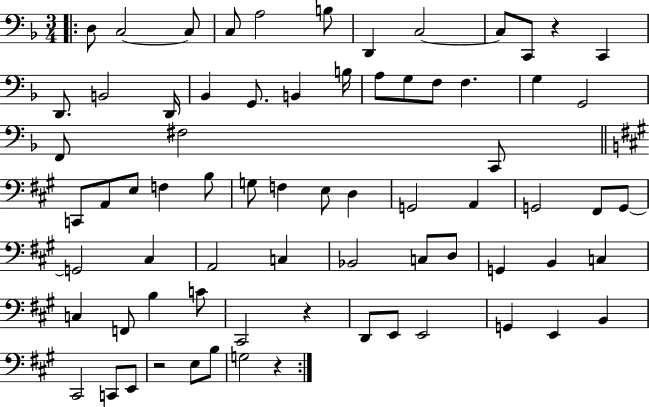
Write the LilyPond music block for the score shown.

{
  \clef bass
  \numericTimeSignature
  \time 3/4
  \key f \major
  \repeat volta 2 { \bar ".|:" d8 c2~ c8 | c8 a2 b8 | d,4 c2~ | c8 c,8 r4 c,4 | \break d,8. b,2 d,16 | bes,4 g,8. b,4 b16 | a8 g8 f8 f4. | g4 g,2 | \break f,8 fis2 c,8 | \bar "||" \break \key a \major c,8 a,8 e8 f4 b8 | g8 f4 e8 d4 | g,2 a,4 | g,2 fis,8 g,8~ | \break g,2 cis4 | a,2 c4 | bes,2 c8 d8 | g,4 b,4 c4 | \break c4 f,8 b4 c'8 | cis,2 r4 | d,8 e,8 e,2 | g,4 e,4 b,4 | \break cis,2 c,8 e,8 | r2 e8 b8 | g2 r4 | }
}